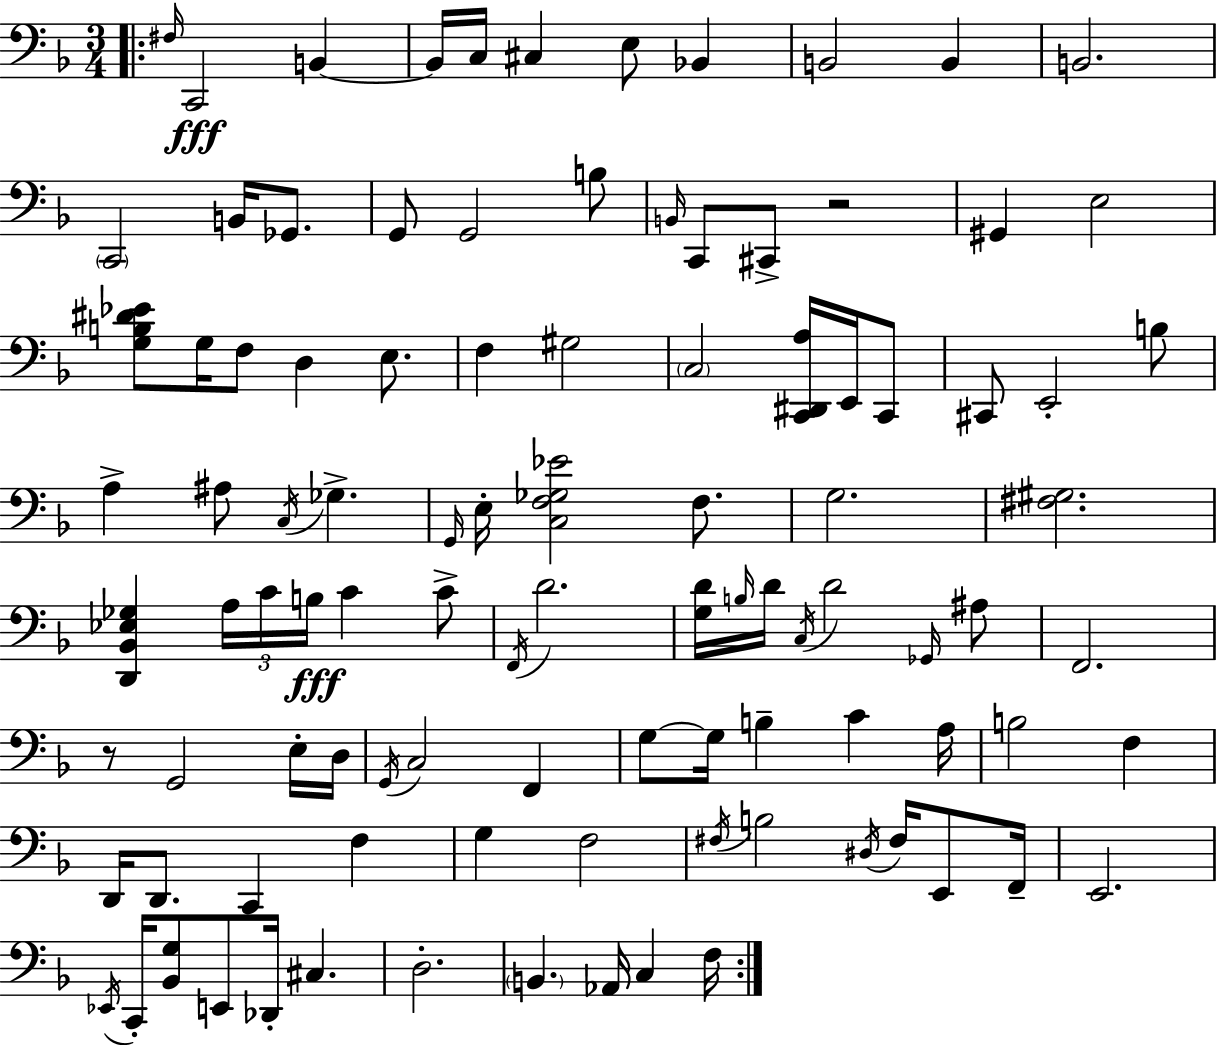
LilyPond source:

{
  \clef bass
  \numericTimeSignature
  \time 3/4
  \key f \major
  \repeat volta 2 { \bar ".|:" \grace { fis16 }\fff c,2 b,4~ | b,16 c16 cis4 e8 bes,4 | b,2 b,4 | b,2. | \break \parenthesize c,2 b,16 ges,8. | g,8 g,2 b8 | \grace { b,16 } c,8 cis,8-> r2 | gis,4 e2 | \break <g b dis' ees'>8 g16 f8 d4 e8. | f4 gis2 | \parenthesize c2 <c, dis, a>16 e,16 c,8 | cis,8 e,2-. b8 | \break a4-> ais8 \acciaccatura { c16 } ges4.-> | \grace { g,16 } e16-. <c f ges ees'>2 f8. | g2. | <fis gis>2. | \break <d, bes, ees ges>4 \tuplet 3/2 { a16 c'16 b16\fff } c'4 c'8-> | \acciaccatura { f,16 } d'2. | <g d'>16 \grace { b16 } d'16 \acciaccatura { c16 } d'2 \grace { ges,16 } ais8 | f,2. | \break r8 g,2 e16-. d16 | \acciaccatura { g,16 } c2 f,4 | g8~ g16 b4-- c'4 a16 | b2 f4 | \break d,16 d,8. c,4 f4 | g4 f2 | \acciaccatura { fis16 } b2 \acciaccatura { dis16 } fis16 e,8 f,16-- | e,2. | \break \acciaccatura { ees,16 } c,16-. <bes, g>8 e,8 des,16-. cis4. | d2.-. | \parenthesize b,4. aes,16 c4 f16 | }
}